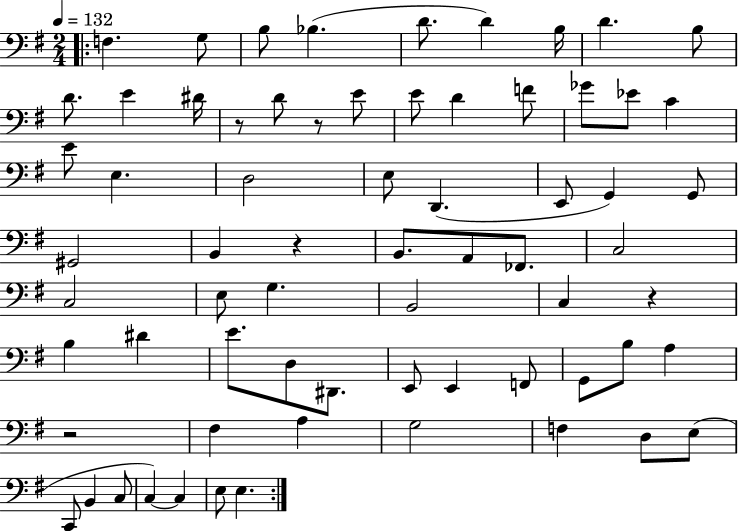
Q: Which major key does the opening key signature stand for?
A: G major